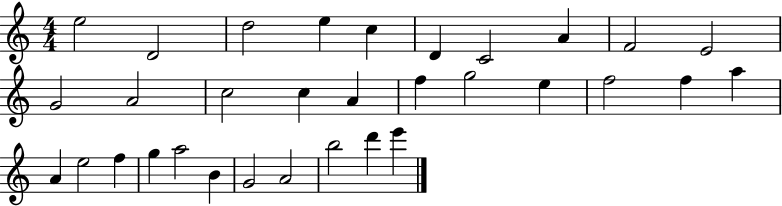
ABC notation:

X:1
T:
M:4/4
L:1/8
K:C
e4 D4 | d4 e2 c2 | D2 C4 A2 | F4 E4 |
G4 A4 | c4 c2 A2 | f2 g4 e2 | f4 f2 a2 |
A2 e4 f2 | g2 a4 B2 | G4 A4 | b4 d'2 e'2 |]